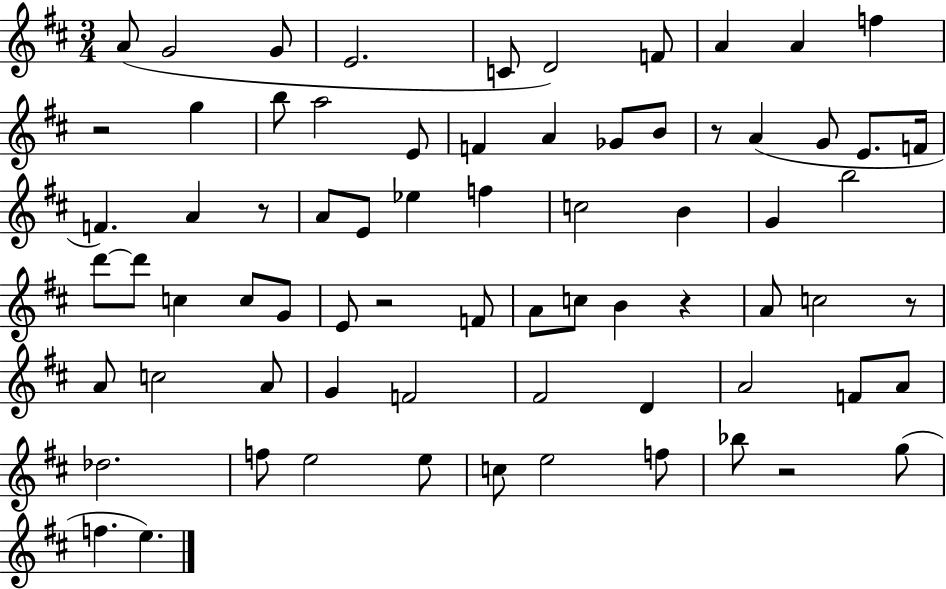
{
  \clef treble
  \numericTimeSignature
  \time 3/4
  \key d \major
  a'8( g'2 g'8 | e'2. | c'8 d'2) f'8 | a'4 a'4 f''4 | \break r2 g''4 | b''8 a''2 e'8 | f'4 a'4 ges'8 b'8 | r8 a'4( g'8 e'8. f'16 | \break f'4.) a'4 r8 | a'8 e'8 ees''4 f''4 | c''2 b'4 | g'4 b''2 | \break d'''8~ d'''8 c''4 c''8 g'8 | e'8 r2 f'8 | a'8 c''8 b'4 r4 | a'8 c''2 r8 | \break a'8 c''2 a'8 | g'4 f'2 | fis'2 d'4 | a'2 f'8 a'8 | \break des''2. | f''8 e''2 e''8 | c''8 e''2 f''8 | bes''8 r2 g''8( | \break f''4. e''4.) | \bar "|."
}